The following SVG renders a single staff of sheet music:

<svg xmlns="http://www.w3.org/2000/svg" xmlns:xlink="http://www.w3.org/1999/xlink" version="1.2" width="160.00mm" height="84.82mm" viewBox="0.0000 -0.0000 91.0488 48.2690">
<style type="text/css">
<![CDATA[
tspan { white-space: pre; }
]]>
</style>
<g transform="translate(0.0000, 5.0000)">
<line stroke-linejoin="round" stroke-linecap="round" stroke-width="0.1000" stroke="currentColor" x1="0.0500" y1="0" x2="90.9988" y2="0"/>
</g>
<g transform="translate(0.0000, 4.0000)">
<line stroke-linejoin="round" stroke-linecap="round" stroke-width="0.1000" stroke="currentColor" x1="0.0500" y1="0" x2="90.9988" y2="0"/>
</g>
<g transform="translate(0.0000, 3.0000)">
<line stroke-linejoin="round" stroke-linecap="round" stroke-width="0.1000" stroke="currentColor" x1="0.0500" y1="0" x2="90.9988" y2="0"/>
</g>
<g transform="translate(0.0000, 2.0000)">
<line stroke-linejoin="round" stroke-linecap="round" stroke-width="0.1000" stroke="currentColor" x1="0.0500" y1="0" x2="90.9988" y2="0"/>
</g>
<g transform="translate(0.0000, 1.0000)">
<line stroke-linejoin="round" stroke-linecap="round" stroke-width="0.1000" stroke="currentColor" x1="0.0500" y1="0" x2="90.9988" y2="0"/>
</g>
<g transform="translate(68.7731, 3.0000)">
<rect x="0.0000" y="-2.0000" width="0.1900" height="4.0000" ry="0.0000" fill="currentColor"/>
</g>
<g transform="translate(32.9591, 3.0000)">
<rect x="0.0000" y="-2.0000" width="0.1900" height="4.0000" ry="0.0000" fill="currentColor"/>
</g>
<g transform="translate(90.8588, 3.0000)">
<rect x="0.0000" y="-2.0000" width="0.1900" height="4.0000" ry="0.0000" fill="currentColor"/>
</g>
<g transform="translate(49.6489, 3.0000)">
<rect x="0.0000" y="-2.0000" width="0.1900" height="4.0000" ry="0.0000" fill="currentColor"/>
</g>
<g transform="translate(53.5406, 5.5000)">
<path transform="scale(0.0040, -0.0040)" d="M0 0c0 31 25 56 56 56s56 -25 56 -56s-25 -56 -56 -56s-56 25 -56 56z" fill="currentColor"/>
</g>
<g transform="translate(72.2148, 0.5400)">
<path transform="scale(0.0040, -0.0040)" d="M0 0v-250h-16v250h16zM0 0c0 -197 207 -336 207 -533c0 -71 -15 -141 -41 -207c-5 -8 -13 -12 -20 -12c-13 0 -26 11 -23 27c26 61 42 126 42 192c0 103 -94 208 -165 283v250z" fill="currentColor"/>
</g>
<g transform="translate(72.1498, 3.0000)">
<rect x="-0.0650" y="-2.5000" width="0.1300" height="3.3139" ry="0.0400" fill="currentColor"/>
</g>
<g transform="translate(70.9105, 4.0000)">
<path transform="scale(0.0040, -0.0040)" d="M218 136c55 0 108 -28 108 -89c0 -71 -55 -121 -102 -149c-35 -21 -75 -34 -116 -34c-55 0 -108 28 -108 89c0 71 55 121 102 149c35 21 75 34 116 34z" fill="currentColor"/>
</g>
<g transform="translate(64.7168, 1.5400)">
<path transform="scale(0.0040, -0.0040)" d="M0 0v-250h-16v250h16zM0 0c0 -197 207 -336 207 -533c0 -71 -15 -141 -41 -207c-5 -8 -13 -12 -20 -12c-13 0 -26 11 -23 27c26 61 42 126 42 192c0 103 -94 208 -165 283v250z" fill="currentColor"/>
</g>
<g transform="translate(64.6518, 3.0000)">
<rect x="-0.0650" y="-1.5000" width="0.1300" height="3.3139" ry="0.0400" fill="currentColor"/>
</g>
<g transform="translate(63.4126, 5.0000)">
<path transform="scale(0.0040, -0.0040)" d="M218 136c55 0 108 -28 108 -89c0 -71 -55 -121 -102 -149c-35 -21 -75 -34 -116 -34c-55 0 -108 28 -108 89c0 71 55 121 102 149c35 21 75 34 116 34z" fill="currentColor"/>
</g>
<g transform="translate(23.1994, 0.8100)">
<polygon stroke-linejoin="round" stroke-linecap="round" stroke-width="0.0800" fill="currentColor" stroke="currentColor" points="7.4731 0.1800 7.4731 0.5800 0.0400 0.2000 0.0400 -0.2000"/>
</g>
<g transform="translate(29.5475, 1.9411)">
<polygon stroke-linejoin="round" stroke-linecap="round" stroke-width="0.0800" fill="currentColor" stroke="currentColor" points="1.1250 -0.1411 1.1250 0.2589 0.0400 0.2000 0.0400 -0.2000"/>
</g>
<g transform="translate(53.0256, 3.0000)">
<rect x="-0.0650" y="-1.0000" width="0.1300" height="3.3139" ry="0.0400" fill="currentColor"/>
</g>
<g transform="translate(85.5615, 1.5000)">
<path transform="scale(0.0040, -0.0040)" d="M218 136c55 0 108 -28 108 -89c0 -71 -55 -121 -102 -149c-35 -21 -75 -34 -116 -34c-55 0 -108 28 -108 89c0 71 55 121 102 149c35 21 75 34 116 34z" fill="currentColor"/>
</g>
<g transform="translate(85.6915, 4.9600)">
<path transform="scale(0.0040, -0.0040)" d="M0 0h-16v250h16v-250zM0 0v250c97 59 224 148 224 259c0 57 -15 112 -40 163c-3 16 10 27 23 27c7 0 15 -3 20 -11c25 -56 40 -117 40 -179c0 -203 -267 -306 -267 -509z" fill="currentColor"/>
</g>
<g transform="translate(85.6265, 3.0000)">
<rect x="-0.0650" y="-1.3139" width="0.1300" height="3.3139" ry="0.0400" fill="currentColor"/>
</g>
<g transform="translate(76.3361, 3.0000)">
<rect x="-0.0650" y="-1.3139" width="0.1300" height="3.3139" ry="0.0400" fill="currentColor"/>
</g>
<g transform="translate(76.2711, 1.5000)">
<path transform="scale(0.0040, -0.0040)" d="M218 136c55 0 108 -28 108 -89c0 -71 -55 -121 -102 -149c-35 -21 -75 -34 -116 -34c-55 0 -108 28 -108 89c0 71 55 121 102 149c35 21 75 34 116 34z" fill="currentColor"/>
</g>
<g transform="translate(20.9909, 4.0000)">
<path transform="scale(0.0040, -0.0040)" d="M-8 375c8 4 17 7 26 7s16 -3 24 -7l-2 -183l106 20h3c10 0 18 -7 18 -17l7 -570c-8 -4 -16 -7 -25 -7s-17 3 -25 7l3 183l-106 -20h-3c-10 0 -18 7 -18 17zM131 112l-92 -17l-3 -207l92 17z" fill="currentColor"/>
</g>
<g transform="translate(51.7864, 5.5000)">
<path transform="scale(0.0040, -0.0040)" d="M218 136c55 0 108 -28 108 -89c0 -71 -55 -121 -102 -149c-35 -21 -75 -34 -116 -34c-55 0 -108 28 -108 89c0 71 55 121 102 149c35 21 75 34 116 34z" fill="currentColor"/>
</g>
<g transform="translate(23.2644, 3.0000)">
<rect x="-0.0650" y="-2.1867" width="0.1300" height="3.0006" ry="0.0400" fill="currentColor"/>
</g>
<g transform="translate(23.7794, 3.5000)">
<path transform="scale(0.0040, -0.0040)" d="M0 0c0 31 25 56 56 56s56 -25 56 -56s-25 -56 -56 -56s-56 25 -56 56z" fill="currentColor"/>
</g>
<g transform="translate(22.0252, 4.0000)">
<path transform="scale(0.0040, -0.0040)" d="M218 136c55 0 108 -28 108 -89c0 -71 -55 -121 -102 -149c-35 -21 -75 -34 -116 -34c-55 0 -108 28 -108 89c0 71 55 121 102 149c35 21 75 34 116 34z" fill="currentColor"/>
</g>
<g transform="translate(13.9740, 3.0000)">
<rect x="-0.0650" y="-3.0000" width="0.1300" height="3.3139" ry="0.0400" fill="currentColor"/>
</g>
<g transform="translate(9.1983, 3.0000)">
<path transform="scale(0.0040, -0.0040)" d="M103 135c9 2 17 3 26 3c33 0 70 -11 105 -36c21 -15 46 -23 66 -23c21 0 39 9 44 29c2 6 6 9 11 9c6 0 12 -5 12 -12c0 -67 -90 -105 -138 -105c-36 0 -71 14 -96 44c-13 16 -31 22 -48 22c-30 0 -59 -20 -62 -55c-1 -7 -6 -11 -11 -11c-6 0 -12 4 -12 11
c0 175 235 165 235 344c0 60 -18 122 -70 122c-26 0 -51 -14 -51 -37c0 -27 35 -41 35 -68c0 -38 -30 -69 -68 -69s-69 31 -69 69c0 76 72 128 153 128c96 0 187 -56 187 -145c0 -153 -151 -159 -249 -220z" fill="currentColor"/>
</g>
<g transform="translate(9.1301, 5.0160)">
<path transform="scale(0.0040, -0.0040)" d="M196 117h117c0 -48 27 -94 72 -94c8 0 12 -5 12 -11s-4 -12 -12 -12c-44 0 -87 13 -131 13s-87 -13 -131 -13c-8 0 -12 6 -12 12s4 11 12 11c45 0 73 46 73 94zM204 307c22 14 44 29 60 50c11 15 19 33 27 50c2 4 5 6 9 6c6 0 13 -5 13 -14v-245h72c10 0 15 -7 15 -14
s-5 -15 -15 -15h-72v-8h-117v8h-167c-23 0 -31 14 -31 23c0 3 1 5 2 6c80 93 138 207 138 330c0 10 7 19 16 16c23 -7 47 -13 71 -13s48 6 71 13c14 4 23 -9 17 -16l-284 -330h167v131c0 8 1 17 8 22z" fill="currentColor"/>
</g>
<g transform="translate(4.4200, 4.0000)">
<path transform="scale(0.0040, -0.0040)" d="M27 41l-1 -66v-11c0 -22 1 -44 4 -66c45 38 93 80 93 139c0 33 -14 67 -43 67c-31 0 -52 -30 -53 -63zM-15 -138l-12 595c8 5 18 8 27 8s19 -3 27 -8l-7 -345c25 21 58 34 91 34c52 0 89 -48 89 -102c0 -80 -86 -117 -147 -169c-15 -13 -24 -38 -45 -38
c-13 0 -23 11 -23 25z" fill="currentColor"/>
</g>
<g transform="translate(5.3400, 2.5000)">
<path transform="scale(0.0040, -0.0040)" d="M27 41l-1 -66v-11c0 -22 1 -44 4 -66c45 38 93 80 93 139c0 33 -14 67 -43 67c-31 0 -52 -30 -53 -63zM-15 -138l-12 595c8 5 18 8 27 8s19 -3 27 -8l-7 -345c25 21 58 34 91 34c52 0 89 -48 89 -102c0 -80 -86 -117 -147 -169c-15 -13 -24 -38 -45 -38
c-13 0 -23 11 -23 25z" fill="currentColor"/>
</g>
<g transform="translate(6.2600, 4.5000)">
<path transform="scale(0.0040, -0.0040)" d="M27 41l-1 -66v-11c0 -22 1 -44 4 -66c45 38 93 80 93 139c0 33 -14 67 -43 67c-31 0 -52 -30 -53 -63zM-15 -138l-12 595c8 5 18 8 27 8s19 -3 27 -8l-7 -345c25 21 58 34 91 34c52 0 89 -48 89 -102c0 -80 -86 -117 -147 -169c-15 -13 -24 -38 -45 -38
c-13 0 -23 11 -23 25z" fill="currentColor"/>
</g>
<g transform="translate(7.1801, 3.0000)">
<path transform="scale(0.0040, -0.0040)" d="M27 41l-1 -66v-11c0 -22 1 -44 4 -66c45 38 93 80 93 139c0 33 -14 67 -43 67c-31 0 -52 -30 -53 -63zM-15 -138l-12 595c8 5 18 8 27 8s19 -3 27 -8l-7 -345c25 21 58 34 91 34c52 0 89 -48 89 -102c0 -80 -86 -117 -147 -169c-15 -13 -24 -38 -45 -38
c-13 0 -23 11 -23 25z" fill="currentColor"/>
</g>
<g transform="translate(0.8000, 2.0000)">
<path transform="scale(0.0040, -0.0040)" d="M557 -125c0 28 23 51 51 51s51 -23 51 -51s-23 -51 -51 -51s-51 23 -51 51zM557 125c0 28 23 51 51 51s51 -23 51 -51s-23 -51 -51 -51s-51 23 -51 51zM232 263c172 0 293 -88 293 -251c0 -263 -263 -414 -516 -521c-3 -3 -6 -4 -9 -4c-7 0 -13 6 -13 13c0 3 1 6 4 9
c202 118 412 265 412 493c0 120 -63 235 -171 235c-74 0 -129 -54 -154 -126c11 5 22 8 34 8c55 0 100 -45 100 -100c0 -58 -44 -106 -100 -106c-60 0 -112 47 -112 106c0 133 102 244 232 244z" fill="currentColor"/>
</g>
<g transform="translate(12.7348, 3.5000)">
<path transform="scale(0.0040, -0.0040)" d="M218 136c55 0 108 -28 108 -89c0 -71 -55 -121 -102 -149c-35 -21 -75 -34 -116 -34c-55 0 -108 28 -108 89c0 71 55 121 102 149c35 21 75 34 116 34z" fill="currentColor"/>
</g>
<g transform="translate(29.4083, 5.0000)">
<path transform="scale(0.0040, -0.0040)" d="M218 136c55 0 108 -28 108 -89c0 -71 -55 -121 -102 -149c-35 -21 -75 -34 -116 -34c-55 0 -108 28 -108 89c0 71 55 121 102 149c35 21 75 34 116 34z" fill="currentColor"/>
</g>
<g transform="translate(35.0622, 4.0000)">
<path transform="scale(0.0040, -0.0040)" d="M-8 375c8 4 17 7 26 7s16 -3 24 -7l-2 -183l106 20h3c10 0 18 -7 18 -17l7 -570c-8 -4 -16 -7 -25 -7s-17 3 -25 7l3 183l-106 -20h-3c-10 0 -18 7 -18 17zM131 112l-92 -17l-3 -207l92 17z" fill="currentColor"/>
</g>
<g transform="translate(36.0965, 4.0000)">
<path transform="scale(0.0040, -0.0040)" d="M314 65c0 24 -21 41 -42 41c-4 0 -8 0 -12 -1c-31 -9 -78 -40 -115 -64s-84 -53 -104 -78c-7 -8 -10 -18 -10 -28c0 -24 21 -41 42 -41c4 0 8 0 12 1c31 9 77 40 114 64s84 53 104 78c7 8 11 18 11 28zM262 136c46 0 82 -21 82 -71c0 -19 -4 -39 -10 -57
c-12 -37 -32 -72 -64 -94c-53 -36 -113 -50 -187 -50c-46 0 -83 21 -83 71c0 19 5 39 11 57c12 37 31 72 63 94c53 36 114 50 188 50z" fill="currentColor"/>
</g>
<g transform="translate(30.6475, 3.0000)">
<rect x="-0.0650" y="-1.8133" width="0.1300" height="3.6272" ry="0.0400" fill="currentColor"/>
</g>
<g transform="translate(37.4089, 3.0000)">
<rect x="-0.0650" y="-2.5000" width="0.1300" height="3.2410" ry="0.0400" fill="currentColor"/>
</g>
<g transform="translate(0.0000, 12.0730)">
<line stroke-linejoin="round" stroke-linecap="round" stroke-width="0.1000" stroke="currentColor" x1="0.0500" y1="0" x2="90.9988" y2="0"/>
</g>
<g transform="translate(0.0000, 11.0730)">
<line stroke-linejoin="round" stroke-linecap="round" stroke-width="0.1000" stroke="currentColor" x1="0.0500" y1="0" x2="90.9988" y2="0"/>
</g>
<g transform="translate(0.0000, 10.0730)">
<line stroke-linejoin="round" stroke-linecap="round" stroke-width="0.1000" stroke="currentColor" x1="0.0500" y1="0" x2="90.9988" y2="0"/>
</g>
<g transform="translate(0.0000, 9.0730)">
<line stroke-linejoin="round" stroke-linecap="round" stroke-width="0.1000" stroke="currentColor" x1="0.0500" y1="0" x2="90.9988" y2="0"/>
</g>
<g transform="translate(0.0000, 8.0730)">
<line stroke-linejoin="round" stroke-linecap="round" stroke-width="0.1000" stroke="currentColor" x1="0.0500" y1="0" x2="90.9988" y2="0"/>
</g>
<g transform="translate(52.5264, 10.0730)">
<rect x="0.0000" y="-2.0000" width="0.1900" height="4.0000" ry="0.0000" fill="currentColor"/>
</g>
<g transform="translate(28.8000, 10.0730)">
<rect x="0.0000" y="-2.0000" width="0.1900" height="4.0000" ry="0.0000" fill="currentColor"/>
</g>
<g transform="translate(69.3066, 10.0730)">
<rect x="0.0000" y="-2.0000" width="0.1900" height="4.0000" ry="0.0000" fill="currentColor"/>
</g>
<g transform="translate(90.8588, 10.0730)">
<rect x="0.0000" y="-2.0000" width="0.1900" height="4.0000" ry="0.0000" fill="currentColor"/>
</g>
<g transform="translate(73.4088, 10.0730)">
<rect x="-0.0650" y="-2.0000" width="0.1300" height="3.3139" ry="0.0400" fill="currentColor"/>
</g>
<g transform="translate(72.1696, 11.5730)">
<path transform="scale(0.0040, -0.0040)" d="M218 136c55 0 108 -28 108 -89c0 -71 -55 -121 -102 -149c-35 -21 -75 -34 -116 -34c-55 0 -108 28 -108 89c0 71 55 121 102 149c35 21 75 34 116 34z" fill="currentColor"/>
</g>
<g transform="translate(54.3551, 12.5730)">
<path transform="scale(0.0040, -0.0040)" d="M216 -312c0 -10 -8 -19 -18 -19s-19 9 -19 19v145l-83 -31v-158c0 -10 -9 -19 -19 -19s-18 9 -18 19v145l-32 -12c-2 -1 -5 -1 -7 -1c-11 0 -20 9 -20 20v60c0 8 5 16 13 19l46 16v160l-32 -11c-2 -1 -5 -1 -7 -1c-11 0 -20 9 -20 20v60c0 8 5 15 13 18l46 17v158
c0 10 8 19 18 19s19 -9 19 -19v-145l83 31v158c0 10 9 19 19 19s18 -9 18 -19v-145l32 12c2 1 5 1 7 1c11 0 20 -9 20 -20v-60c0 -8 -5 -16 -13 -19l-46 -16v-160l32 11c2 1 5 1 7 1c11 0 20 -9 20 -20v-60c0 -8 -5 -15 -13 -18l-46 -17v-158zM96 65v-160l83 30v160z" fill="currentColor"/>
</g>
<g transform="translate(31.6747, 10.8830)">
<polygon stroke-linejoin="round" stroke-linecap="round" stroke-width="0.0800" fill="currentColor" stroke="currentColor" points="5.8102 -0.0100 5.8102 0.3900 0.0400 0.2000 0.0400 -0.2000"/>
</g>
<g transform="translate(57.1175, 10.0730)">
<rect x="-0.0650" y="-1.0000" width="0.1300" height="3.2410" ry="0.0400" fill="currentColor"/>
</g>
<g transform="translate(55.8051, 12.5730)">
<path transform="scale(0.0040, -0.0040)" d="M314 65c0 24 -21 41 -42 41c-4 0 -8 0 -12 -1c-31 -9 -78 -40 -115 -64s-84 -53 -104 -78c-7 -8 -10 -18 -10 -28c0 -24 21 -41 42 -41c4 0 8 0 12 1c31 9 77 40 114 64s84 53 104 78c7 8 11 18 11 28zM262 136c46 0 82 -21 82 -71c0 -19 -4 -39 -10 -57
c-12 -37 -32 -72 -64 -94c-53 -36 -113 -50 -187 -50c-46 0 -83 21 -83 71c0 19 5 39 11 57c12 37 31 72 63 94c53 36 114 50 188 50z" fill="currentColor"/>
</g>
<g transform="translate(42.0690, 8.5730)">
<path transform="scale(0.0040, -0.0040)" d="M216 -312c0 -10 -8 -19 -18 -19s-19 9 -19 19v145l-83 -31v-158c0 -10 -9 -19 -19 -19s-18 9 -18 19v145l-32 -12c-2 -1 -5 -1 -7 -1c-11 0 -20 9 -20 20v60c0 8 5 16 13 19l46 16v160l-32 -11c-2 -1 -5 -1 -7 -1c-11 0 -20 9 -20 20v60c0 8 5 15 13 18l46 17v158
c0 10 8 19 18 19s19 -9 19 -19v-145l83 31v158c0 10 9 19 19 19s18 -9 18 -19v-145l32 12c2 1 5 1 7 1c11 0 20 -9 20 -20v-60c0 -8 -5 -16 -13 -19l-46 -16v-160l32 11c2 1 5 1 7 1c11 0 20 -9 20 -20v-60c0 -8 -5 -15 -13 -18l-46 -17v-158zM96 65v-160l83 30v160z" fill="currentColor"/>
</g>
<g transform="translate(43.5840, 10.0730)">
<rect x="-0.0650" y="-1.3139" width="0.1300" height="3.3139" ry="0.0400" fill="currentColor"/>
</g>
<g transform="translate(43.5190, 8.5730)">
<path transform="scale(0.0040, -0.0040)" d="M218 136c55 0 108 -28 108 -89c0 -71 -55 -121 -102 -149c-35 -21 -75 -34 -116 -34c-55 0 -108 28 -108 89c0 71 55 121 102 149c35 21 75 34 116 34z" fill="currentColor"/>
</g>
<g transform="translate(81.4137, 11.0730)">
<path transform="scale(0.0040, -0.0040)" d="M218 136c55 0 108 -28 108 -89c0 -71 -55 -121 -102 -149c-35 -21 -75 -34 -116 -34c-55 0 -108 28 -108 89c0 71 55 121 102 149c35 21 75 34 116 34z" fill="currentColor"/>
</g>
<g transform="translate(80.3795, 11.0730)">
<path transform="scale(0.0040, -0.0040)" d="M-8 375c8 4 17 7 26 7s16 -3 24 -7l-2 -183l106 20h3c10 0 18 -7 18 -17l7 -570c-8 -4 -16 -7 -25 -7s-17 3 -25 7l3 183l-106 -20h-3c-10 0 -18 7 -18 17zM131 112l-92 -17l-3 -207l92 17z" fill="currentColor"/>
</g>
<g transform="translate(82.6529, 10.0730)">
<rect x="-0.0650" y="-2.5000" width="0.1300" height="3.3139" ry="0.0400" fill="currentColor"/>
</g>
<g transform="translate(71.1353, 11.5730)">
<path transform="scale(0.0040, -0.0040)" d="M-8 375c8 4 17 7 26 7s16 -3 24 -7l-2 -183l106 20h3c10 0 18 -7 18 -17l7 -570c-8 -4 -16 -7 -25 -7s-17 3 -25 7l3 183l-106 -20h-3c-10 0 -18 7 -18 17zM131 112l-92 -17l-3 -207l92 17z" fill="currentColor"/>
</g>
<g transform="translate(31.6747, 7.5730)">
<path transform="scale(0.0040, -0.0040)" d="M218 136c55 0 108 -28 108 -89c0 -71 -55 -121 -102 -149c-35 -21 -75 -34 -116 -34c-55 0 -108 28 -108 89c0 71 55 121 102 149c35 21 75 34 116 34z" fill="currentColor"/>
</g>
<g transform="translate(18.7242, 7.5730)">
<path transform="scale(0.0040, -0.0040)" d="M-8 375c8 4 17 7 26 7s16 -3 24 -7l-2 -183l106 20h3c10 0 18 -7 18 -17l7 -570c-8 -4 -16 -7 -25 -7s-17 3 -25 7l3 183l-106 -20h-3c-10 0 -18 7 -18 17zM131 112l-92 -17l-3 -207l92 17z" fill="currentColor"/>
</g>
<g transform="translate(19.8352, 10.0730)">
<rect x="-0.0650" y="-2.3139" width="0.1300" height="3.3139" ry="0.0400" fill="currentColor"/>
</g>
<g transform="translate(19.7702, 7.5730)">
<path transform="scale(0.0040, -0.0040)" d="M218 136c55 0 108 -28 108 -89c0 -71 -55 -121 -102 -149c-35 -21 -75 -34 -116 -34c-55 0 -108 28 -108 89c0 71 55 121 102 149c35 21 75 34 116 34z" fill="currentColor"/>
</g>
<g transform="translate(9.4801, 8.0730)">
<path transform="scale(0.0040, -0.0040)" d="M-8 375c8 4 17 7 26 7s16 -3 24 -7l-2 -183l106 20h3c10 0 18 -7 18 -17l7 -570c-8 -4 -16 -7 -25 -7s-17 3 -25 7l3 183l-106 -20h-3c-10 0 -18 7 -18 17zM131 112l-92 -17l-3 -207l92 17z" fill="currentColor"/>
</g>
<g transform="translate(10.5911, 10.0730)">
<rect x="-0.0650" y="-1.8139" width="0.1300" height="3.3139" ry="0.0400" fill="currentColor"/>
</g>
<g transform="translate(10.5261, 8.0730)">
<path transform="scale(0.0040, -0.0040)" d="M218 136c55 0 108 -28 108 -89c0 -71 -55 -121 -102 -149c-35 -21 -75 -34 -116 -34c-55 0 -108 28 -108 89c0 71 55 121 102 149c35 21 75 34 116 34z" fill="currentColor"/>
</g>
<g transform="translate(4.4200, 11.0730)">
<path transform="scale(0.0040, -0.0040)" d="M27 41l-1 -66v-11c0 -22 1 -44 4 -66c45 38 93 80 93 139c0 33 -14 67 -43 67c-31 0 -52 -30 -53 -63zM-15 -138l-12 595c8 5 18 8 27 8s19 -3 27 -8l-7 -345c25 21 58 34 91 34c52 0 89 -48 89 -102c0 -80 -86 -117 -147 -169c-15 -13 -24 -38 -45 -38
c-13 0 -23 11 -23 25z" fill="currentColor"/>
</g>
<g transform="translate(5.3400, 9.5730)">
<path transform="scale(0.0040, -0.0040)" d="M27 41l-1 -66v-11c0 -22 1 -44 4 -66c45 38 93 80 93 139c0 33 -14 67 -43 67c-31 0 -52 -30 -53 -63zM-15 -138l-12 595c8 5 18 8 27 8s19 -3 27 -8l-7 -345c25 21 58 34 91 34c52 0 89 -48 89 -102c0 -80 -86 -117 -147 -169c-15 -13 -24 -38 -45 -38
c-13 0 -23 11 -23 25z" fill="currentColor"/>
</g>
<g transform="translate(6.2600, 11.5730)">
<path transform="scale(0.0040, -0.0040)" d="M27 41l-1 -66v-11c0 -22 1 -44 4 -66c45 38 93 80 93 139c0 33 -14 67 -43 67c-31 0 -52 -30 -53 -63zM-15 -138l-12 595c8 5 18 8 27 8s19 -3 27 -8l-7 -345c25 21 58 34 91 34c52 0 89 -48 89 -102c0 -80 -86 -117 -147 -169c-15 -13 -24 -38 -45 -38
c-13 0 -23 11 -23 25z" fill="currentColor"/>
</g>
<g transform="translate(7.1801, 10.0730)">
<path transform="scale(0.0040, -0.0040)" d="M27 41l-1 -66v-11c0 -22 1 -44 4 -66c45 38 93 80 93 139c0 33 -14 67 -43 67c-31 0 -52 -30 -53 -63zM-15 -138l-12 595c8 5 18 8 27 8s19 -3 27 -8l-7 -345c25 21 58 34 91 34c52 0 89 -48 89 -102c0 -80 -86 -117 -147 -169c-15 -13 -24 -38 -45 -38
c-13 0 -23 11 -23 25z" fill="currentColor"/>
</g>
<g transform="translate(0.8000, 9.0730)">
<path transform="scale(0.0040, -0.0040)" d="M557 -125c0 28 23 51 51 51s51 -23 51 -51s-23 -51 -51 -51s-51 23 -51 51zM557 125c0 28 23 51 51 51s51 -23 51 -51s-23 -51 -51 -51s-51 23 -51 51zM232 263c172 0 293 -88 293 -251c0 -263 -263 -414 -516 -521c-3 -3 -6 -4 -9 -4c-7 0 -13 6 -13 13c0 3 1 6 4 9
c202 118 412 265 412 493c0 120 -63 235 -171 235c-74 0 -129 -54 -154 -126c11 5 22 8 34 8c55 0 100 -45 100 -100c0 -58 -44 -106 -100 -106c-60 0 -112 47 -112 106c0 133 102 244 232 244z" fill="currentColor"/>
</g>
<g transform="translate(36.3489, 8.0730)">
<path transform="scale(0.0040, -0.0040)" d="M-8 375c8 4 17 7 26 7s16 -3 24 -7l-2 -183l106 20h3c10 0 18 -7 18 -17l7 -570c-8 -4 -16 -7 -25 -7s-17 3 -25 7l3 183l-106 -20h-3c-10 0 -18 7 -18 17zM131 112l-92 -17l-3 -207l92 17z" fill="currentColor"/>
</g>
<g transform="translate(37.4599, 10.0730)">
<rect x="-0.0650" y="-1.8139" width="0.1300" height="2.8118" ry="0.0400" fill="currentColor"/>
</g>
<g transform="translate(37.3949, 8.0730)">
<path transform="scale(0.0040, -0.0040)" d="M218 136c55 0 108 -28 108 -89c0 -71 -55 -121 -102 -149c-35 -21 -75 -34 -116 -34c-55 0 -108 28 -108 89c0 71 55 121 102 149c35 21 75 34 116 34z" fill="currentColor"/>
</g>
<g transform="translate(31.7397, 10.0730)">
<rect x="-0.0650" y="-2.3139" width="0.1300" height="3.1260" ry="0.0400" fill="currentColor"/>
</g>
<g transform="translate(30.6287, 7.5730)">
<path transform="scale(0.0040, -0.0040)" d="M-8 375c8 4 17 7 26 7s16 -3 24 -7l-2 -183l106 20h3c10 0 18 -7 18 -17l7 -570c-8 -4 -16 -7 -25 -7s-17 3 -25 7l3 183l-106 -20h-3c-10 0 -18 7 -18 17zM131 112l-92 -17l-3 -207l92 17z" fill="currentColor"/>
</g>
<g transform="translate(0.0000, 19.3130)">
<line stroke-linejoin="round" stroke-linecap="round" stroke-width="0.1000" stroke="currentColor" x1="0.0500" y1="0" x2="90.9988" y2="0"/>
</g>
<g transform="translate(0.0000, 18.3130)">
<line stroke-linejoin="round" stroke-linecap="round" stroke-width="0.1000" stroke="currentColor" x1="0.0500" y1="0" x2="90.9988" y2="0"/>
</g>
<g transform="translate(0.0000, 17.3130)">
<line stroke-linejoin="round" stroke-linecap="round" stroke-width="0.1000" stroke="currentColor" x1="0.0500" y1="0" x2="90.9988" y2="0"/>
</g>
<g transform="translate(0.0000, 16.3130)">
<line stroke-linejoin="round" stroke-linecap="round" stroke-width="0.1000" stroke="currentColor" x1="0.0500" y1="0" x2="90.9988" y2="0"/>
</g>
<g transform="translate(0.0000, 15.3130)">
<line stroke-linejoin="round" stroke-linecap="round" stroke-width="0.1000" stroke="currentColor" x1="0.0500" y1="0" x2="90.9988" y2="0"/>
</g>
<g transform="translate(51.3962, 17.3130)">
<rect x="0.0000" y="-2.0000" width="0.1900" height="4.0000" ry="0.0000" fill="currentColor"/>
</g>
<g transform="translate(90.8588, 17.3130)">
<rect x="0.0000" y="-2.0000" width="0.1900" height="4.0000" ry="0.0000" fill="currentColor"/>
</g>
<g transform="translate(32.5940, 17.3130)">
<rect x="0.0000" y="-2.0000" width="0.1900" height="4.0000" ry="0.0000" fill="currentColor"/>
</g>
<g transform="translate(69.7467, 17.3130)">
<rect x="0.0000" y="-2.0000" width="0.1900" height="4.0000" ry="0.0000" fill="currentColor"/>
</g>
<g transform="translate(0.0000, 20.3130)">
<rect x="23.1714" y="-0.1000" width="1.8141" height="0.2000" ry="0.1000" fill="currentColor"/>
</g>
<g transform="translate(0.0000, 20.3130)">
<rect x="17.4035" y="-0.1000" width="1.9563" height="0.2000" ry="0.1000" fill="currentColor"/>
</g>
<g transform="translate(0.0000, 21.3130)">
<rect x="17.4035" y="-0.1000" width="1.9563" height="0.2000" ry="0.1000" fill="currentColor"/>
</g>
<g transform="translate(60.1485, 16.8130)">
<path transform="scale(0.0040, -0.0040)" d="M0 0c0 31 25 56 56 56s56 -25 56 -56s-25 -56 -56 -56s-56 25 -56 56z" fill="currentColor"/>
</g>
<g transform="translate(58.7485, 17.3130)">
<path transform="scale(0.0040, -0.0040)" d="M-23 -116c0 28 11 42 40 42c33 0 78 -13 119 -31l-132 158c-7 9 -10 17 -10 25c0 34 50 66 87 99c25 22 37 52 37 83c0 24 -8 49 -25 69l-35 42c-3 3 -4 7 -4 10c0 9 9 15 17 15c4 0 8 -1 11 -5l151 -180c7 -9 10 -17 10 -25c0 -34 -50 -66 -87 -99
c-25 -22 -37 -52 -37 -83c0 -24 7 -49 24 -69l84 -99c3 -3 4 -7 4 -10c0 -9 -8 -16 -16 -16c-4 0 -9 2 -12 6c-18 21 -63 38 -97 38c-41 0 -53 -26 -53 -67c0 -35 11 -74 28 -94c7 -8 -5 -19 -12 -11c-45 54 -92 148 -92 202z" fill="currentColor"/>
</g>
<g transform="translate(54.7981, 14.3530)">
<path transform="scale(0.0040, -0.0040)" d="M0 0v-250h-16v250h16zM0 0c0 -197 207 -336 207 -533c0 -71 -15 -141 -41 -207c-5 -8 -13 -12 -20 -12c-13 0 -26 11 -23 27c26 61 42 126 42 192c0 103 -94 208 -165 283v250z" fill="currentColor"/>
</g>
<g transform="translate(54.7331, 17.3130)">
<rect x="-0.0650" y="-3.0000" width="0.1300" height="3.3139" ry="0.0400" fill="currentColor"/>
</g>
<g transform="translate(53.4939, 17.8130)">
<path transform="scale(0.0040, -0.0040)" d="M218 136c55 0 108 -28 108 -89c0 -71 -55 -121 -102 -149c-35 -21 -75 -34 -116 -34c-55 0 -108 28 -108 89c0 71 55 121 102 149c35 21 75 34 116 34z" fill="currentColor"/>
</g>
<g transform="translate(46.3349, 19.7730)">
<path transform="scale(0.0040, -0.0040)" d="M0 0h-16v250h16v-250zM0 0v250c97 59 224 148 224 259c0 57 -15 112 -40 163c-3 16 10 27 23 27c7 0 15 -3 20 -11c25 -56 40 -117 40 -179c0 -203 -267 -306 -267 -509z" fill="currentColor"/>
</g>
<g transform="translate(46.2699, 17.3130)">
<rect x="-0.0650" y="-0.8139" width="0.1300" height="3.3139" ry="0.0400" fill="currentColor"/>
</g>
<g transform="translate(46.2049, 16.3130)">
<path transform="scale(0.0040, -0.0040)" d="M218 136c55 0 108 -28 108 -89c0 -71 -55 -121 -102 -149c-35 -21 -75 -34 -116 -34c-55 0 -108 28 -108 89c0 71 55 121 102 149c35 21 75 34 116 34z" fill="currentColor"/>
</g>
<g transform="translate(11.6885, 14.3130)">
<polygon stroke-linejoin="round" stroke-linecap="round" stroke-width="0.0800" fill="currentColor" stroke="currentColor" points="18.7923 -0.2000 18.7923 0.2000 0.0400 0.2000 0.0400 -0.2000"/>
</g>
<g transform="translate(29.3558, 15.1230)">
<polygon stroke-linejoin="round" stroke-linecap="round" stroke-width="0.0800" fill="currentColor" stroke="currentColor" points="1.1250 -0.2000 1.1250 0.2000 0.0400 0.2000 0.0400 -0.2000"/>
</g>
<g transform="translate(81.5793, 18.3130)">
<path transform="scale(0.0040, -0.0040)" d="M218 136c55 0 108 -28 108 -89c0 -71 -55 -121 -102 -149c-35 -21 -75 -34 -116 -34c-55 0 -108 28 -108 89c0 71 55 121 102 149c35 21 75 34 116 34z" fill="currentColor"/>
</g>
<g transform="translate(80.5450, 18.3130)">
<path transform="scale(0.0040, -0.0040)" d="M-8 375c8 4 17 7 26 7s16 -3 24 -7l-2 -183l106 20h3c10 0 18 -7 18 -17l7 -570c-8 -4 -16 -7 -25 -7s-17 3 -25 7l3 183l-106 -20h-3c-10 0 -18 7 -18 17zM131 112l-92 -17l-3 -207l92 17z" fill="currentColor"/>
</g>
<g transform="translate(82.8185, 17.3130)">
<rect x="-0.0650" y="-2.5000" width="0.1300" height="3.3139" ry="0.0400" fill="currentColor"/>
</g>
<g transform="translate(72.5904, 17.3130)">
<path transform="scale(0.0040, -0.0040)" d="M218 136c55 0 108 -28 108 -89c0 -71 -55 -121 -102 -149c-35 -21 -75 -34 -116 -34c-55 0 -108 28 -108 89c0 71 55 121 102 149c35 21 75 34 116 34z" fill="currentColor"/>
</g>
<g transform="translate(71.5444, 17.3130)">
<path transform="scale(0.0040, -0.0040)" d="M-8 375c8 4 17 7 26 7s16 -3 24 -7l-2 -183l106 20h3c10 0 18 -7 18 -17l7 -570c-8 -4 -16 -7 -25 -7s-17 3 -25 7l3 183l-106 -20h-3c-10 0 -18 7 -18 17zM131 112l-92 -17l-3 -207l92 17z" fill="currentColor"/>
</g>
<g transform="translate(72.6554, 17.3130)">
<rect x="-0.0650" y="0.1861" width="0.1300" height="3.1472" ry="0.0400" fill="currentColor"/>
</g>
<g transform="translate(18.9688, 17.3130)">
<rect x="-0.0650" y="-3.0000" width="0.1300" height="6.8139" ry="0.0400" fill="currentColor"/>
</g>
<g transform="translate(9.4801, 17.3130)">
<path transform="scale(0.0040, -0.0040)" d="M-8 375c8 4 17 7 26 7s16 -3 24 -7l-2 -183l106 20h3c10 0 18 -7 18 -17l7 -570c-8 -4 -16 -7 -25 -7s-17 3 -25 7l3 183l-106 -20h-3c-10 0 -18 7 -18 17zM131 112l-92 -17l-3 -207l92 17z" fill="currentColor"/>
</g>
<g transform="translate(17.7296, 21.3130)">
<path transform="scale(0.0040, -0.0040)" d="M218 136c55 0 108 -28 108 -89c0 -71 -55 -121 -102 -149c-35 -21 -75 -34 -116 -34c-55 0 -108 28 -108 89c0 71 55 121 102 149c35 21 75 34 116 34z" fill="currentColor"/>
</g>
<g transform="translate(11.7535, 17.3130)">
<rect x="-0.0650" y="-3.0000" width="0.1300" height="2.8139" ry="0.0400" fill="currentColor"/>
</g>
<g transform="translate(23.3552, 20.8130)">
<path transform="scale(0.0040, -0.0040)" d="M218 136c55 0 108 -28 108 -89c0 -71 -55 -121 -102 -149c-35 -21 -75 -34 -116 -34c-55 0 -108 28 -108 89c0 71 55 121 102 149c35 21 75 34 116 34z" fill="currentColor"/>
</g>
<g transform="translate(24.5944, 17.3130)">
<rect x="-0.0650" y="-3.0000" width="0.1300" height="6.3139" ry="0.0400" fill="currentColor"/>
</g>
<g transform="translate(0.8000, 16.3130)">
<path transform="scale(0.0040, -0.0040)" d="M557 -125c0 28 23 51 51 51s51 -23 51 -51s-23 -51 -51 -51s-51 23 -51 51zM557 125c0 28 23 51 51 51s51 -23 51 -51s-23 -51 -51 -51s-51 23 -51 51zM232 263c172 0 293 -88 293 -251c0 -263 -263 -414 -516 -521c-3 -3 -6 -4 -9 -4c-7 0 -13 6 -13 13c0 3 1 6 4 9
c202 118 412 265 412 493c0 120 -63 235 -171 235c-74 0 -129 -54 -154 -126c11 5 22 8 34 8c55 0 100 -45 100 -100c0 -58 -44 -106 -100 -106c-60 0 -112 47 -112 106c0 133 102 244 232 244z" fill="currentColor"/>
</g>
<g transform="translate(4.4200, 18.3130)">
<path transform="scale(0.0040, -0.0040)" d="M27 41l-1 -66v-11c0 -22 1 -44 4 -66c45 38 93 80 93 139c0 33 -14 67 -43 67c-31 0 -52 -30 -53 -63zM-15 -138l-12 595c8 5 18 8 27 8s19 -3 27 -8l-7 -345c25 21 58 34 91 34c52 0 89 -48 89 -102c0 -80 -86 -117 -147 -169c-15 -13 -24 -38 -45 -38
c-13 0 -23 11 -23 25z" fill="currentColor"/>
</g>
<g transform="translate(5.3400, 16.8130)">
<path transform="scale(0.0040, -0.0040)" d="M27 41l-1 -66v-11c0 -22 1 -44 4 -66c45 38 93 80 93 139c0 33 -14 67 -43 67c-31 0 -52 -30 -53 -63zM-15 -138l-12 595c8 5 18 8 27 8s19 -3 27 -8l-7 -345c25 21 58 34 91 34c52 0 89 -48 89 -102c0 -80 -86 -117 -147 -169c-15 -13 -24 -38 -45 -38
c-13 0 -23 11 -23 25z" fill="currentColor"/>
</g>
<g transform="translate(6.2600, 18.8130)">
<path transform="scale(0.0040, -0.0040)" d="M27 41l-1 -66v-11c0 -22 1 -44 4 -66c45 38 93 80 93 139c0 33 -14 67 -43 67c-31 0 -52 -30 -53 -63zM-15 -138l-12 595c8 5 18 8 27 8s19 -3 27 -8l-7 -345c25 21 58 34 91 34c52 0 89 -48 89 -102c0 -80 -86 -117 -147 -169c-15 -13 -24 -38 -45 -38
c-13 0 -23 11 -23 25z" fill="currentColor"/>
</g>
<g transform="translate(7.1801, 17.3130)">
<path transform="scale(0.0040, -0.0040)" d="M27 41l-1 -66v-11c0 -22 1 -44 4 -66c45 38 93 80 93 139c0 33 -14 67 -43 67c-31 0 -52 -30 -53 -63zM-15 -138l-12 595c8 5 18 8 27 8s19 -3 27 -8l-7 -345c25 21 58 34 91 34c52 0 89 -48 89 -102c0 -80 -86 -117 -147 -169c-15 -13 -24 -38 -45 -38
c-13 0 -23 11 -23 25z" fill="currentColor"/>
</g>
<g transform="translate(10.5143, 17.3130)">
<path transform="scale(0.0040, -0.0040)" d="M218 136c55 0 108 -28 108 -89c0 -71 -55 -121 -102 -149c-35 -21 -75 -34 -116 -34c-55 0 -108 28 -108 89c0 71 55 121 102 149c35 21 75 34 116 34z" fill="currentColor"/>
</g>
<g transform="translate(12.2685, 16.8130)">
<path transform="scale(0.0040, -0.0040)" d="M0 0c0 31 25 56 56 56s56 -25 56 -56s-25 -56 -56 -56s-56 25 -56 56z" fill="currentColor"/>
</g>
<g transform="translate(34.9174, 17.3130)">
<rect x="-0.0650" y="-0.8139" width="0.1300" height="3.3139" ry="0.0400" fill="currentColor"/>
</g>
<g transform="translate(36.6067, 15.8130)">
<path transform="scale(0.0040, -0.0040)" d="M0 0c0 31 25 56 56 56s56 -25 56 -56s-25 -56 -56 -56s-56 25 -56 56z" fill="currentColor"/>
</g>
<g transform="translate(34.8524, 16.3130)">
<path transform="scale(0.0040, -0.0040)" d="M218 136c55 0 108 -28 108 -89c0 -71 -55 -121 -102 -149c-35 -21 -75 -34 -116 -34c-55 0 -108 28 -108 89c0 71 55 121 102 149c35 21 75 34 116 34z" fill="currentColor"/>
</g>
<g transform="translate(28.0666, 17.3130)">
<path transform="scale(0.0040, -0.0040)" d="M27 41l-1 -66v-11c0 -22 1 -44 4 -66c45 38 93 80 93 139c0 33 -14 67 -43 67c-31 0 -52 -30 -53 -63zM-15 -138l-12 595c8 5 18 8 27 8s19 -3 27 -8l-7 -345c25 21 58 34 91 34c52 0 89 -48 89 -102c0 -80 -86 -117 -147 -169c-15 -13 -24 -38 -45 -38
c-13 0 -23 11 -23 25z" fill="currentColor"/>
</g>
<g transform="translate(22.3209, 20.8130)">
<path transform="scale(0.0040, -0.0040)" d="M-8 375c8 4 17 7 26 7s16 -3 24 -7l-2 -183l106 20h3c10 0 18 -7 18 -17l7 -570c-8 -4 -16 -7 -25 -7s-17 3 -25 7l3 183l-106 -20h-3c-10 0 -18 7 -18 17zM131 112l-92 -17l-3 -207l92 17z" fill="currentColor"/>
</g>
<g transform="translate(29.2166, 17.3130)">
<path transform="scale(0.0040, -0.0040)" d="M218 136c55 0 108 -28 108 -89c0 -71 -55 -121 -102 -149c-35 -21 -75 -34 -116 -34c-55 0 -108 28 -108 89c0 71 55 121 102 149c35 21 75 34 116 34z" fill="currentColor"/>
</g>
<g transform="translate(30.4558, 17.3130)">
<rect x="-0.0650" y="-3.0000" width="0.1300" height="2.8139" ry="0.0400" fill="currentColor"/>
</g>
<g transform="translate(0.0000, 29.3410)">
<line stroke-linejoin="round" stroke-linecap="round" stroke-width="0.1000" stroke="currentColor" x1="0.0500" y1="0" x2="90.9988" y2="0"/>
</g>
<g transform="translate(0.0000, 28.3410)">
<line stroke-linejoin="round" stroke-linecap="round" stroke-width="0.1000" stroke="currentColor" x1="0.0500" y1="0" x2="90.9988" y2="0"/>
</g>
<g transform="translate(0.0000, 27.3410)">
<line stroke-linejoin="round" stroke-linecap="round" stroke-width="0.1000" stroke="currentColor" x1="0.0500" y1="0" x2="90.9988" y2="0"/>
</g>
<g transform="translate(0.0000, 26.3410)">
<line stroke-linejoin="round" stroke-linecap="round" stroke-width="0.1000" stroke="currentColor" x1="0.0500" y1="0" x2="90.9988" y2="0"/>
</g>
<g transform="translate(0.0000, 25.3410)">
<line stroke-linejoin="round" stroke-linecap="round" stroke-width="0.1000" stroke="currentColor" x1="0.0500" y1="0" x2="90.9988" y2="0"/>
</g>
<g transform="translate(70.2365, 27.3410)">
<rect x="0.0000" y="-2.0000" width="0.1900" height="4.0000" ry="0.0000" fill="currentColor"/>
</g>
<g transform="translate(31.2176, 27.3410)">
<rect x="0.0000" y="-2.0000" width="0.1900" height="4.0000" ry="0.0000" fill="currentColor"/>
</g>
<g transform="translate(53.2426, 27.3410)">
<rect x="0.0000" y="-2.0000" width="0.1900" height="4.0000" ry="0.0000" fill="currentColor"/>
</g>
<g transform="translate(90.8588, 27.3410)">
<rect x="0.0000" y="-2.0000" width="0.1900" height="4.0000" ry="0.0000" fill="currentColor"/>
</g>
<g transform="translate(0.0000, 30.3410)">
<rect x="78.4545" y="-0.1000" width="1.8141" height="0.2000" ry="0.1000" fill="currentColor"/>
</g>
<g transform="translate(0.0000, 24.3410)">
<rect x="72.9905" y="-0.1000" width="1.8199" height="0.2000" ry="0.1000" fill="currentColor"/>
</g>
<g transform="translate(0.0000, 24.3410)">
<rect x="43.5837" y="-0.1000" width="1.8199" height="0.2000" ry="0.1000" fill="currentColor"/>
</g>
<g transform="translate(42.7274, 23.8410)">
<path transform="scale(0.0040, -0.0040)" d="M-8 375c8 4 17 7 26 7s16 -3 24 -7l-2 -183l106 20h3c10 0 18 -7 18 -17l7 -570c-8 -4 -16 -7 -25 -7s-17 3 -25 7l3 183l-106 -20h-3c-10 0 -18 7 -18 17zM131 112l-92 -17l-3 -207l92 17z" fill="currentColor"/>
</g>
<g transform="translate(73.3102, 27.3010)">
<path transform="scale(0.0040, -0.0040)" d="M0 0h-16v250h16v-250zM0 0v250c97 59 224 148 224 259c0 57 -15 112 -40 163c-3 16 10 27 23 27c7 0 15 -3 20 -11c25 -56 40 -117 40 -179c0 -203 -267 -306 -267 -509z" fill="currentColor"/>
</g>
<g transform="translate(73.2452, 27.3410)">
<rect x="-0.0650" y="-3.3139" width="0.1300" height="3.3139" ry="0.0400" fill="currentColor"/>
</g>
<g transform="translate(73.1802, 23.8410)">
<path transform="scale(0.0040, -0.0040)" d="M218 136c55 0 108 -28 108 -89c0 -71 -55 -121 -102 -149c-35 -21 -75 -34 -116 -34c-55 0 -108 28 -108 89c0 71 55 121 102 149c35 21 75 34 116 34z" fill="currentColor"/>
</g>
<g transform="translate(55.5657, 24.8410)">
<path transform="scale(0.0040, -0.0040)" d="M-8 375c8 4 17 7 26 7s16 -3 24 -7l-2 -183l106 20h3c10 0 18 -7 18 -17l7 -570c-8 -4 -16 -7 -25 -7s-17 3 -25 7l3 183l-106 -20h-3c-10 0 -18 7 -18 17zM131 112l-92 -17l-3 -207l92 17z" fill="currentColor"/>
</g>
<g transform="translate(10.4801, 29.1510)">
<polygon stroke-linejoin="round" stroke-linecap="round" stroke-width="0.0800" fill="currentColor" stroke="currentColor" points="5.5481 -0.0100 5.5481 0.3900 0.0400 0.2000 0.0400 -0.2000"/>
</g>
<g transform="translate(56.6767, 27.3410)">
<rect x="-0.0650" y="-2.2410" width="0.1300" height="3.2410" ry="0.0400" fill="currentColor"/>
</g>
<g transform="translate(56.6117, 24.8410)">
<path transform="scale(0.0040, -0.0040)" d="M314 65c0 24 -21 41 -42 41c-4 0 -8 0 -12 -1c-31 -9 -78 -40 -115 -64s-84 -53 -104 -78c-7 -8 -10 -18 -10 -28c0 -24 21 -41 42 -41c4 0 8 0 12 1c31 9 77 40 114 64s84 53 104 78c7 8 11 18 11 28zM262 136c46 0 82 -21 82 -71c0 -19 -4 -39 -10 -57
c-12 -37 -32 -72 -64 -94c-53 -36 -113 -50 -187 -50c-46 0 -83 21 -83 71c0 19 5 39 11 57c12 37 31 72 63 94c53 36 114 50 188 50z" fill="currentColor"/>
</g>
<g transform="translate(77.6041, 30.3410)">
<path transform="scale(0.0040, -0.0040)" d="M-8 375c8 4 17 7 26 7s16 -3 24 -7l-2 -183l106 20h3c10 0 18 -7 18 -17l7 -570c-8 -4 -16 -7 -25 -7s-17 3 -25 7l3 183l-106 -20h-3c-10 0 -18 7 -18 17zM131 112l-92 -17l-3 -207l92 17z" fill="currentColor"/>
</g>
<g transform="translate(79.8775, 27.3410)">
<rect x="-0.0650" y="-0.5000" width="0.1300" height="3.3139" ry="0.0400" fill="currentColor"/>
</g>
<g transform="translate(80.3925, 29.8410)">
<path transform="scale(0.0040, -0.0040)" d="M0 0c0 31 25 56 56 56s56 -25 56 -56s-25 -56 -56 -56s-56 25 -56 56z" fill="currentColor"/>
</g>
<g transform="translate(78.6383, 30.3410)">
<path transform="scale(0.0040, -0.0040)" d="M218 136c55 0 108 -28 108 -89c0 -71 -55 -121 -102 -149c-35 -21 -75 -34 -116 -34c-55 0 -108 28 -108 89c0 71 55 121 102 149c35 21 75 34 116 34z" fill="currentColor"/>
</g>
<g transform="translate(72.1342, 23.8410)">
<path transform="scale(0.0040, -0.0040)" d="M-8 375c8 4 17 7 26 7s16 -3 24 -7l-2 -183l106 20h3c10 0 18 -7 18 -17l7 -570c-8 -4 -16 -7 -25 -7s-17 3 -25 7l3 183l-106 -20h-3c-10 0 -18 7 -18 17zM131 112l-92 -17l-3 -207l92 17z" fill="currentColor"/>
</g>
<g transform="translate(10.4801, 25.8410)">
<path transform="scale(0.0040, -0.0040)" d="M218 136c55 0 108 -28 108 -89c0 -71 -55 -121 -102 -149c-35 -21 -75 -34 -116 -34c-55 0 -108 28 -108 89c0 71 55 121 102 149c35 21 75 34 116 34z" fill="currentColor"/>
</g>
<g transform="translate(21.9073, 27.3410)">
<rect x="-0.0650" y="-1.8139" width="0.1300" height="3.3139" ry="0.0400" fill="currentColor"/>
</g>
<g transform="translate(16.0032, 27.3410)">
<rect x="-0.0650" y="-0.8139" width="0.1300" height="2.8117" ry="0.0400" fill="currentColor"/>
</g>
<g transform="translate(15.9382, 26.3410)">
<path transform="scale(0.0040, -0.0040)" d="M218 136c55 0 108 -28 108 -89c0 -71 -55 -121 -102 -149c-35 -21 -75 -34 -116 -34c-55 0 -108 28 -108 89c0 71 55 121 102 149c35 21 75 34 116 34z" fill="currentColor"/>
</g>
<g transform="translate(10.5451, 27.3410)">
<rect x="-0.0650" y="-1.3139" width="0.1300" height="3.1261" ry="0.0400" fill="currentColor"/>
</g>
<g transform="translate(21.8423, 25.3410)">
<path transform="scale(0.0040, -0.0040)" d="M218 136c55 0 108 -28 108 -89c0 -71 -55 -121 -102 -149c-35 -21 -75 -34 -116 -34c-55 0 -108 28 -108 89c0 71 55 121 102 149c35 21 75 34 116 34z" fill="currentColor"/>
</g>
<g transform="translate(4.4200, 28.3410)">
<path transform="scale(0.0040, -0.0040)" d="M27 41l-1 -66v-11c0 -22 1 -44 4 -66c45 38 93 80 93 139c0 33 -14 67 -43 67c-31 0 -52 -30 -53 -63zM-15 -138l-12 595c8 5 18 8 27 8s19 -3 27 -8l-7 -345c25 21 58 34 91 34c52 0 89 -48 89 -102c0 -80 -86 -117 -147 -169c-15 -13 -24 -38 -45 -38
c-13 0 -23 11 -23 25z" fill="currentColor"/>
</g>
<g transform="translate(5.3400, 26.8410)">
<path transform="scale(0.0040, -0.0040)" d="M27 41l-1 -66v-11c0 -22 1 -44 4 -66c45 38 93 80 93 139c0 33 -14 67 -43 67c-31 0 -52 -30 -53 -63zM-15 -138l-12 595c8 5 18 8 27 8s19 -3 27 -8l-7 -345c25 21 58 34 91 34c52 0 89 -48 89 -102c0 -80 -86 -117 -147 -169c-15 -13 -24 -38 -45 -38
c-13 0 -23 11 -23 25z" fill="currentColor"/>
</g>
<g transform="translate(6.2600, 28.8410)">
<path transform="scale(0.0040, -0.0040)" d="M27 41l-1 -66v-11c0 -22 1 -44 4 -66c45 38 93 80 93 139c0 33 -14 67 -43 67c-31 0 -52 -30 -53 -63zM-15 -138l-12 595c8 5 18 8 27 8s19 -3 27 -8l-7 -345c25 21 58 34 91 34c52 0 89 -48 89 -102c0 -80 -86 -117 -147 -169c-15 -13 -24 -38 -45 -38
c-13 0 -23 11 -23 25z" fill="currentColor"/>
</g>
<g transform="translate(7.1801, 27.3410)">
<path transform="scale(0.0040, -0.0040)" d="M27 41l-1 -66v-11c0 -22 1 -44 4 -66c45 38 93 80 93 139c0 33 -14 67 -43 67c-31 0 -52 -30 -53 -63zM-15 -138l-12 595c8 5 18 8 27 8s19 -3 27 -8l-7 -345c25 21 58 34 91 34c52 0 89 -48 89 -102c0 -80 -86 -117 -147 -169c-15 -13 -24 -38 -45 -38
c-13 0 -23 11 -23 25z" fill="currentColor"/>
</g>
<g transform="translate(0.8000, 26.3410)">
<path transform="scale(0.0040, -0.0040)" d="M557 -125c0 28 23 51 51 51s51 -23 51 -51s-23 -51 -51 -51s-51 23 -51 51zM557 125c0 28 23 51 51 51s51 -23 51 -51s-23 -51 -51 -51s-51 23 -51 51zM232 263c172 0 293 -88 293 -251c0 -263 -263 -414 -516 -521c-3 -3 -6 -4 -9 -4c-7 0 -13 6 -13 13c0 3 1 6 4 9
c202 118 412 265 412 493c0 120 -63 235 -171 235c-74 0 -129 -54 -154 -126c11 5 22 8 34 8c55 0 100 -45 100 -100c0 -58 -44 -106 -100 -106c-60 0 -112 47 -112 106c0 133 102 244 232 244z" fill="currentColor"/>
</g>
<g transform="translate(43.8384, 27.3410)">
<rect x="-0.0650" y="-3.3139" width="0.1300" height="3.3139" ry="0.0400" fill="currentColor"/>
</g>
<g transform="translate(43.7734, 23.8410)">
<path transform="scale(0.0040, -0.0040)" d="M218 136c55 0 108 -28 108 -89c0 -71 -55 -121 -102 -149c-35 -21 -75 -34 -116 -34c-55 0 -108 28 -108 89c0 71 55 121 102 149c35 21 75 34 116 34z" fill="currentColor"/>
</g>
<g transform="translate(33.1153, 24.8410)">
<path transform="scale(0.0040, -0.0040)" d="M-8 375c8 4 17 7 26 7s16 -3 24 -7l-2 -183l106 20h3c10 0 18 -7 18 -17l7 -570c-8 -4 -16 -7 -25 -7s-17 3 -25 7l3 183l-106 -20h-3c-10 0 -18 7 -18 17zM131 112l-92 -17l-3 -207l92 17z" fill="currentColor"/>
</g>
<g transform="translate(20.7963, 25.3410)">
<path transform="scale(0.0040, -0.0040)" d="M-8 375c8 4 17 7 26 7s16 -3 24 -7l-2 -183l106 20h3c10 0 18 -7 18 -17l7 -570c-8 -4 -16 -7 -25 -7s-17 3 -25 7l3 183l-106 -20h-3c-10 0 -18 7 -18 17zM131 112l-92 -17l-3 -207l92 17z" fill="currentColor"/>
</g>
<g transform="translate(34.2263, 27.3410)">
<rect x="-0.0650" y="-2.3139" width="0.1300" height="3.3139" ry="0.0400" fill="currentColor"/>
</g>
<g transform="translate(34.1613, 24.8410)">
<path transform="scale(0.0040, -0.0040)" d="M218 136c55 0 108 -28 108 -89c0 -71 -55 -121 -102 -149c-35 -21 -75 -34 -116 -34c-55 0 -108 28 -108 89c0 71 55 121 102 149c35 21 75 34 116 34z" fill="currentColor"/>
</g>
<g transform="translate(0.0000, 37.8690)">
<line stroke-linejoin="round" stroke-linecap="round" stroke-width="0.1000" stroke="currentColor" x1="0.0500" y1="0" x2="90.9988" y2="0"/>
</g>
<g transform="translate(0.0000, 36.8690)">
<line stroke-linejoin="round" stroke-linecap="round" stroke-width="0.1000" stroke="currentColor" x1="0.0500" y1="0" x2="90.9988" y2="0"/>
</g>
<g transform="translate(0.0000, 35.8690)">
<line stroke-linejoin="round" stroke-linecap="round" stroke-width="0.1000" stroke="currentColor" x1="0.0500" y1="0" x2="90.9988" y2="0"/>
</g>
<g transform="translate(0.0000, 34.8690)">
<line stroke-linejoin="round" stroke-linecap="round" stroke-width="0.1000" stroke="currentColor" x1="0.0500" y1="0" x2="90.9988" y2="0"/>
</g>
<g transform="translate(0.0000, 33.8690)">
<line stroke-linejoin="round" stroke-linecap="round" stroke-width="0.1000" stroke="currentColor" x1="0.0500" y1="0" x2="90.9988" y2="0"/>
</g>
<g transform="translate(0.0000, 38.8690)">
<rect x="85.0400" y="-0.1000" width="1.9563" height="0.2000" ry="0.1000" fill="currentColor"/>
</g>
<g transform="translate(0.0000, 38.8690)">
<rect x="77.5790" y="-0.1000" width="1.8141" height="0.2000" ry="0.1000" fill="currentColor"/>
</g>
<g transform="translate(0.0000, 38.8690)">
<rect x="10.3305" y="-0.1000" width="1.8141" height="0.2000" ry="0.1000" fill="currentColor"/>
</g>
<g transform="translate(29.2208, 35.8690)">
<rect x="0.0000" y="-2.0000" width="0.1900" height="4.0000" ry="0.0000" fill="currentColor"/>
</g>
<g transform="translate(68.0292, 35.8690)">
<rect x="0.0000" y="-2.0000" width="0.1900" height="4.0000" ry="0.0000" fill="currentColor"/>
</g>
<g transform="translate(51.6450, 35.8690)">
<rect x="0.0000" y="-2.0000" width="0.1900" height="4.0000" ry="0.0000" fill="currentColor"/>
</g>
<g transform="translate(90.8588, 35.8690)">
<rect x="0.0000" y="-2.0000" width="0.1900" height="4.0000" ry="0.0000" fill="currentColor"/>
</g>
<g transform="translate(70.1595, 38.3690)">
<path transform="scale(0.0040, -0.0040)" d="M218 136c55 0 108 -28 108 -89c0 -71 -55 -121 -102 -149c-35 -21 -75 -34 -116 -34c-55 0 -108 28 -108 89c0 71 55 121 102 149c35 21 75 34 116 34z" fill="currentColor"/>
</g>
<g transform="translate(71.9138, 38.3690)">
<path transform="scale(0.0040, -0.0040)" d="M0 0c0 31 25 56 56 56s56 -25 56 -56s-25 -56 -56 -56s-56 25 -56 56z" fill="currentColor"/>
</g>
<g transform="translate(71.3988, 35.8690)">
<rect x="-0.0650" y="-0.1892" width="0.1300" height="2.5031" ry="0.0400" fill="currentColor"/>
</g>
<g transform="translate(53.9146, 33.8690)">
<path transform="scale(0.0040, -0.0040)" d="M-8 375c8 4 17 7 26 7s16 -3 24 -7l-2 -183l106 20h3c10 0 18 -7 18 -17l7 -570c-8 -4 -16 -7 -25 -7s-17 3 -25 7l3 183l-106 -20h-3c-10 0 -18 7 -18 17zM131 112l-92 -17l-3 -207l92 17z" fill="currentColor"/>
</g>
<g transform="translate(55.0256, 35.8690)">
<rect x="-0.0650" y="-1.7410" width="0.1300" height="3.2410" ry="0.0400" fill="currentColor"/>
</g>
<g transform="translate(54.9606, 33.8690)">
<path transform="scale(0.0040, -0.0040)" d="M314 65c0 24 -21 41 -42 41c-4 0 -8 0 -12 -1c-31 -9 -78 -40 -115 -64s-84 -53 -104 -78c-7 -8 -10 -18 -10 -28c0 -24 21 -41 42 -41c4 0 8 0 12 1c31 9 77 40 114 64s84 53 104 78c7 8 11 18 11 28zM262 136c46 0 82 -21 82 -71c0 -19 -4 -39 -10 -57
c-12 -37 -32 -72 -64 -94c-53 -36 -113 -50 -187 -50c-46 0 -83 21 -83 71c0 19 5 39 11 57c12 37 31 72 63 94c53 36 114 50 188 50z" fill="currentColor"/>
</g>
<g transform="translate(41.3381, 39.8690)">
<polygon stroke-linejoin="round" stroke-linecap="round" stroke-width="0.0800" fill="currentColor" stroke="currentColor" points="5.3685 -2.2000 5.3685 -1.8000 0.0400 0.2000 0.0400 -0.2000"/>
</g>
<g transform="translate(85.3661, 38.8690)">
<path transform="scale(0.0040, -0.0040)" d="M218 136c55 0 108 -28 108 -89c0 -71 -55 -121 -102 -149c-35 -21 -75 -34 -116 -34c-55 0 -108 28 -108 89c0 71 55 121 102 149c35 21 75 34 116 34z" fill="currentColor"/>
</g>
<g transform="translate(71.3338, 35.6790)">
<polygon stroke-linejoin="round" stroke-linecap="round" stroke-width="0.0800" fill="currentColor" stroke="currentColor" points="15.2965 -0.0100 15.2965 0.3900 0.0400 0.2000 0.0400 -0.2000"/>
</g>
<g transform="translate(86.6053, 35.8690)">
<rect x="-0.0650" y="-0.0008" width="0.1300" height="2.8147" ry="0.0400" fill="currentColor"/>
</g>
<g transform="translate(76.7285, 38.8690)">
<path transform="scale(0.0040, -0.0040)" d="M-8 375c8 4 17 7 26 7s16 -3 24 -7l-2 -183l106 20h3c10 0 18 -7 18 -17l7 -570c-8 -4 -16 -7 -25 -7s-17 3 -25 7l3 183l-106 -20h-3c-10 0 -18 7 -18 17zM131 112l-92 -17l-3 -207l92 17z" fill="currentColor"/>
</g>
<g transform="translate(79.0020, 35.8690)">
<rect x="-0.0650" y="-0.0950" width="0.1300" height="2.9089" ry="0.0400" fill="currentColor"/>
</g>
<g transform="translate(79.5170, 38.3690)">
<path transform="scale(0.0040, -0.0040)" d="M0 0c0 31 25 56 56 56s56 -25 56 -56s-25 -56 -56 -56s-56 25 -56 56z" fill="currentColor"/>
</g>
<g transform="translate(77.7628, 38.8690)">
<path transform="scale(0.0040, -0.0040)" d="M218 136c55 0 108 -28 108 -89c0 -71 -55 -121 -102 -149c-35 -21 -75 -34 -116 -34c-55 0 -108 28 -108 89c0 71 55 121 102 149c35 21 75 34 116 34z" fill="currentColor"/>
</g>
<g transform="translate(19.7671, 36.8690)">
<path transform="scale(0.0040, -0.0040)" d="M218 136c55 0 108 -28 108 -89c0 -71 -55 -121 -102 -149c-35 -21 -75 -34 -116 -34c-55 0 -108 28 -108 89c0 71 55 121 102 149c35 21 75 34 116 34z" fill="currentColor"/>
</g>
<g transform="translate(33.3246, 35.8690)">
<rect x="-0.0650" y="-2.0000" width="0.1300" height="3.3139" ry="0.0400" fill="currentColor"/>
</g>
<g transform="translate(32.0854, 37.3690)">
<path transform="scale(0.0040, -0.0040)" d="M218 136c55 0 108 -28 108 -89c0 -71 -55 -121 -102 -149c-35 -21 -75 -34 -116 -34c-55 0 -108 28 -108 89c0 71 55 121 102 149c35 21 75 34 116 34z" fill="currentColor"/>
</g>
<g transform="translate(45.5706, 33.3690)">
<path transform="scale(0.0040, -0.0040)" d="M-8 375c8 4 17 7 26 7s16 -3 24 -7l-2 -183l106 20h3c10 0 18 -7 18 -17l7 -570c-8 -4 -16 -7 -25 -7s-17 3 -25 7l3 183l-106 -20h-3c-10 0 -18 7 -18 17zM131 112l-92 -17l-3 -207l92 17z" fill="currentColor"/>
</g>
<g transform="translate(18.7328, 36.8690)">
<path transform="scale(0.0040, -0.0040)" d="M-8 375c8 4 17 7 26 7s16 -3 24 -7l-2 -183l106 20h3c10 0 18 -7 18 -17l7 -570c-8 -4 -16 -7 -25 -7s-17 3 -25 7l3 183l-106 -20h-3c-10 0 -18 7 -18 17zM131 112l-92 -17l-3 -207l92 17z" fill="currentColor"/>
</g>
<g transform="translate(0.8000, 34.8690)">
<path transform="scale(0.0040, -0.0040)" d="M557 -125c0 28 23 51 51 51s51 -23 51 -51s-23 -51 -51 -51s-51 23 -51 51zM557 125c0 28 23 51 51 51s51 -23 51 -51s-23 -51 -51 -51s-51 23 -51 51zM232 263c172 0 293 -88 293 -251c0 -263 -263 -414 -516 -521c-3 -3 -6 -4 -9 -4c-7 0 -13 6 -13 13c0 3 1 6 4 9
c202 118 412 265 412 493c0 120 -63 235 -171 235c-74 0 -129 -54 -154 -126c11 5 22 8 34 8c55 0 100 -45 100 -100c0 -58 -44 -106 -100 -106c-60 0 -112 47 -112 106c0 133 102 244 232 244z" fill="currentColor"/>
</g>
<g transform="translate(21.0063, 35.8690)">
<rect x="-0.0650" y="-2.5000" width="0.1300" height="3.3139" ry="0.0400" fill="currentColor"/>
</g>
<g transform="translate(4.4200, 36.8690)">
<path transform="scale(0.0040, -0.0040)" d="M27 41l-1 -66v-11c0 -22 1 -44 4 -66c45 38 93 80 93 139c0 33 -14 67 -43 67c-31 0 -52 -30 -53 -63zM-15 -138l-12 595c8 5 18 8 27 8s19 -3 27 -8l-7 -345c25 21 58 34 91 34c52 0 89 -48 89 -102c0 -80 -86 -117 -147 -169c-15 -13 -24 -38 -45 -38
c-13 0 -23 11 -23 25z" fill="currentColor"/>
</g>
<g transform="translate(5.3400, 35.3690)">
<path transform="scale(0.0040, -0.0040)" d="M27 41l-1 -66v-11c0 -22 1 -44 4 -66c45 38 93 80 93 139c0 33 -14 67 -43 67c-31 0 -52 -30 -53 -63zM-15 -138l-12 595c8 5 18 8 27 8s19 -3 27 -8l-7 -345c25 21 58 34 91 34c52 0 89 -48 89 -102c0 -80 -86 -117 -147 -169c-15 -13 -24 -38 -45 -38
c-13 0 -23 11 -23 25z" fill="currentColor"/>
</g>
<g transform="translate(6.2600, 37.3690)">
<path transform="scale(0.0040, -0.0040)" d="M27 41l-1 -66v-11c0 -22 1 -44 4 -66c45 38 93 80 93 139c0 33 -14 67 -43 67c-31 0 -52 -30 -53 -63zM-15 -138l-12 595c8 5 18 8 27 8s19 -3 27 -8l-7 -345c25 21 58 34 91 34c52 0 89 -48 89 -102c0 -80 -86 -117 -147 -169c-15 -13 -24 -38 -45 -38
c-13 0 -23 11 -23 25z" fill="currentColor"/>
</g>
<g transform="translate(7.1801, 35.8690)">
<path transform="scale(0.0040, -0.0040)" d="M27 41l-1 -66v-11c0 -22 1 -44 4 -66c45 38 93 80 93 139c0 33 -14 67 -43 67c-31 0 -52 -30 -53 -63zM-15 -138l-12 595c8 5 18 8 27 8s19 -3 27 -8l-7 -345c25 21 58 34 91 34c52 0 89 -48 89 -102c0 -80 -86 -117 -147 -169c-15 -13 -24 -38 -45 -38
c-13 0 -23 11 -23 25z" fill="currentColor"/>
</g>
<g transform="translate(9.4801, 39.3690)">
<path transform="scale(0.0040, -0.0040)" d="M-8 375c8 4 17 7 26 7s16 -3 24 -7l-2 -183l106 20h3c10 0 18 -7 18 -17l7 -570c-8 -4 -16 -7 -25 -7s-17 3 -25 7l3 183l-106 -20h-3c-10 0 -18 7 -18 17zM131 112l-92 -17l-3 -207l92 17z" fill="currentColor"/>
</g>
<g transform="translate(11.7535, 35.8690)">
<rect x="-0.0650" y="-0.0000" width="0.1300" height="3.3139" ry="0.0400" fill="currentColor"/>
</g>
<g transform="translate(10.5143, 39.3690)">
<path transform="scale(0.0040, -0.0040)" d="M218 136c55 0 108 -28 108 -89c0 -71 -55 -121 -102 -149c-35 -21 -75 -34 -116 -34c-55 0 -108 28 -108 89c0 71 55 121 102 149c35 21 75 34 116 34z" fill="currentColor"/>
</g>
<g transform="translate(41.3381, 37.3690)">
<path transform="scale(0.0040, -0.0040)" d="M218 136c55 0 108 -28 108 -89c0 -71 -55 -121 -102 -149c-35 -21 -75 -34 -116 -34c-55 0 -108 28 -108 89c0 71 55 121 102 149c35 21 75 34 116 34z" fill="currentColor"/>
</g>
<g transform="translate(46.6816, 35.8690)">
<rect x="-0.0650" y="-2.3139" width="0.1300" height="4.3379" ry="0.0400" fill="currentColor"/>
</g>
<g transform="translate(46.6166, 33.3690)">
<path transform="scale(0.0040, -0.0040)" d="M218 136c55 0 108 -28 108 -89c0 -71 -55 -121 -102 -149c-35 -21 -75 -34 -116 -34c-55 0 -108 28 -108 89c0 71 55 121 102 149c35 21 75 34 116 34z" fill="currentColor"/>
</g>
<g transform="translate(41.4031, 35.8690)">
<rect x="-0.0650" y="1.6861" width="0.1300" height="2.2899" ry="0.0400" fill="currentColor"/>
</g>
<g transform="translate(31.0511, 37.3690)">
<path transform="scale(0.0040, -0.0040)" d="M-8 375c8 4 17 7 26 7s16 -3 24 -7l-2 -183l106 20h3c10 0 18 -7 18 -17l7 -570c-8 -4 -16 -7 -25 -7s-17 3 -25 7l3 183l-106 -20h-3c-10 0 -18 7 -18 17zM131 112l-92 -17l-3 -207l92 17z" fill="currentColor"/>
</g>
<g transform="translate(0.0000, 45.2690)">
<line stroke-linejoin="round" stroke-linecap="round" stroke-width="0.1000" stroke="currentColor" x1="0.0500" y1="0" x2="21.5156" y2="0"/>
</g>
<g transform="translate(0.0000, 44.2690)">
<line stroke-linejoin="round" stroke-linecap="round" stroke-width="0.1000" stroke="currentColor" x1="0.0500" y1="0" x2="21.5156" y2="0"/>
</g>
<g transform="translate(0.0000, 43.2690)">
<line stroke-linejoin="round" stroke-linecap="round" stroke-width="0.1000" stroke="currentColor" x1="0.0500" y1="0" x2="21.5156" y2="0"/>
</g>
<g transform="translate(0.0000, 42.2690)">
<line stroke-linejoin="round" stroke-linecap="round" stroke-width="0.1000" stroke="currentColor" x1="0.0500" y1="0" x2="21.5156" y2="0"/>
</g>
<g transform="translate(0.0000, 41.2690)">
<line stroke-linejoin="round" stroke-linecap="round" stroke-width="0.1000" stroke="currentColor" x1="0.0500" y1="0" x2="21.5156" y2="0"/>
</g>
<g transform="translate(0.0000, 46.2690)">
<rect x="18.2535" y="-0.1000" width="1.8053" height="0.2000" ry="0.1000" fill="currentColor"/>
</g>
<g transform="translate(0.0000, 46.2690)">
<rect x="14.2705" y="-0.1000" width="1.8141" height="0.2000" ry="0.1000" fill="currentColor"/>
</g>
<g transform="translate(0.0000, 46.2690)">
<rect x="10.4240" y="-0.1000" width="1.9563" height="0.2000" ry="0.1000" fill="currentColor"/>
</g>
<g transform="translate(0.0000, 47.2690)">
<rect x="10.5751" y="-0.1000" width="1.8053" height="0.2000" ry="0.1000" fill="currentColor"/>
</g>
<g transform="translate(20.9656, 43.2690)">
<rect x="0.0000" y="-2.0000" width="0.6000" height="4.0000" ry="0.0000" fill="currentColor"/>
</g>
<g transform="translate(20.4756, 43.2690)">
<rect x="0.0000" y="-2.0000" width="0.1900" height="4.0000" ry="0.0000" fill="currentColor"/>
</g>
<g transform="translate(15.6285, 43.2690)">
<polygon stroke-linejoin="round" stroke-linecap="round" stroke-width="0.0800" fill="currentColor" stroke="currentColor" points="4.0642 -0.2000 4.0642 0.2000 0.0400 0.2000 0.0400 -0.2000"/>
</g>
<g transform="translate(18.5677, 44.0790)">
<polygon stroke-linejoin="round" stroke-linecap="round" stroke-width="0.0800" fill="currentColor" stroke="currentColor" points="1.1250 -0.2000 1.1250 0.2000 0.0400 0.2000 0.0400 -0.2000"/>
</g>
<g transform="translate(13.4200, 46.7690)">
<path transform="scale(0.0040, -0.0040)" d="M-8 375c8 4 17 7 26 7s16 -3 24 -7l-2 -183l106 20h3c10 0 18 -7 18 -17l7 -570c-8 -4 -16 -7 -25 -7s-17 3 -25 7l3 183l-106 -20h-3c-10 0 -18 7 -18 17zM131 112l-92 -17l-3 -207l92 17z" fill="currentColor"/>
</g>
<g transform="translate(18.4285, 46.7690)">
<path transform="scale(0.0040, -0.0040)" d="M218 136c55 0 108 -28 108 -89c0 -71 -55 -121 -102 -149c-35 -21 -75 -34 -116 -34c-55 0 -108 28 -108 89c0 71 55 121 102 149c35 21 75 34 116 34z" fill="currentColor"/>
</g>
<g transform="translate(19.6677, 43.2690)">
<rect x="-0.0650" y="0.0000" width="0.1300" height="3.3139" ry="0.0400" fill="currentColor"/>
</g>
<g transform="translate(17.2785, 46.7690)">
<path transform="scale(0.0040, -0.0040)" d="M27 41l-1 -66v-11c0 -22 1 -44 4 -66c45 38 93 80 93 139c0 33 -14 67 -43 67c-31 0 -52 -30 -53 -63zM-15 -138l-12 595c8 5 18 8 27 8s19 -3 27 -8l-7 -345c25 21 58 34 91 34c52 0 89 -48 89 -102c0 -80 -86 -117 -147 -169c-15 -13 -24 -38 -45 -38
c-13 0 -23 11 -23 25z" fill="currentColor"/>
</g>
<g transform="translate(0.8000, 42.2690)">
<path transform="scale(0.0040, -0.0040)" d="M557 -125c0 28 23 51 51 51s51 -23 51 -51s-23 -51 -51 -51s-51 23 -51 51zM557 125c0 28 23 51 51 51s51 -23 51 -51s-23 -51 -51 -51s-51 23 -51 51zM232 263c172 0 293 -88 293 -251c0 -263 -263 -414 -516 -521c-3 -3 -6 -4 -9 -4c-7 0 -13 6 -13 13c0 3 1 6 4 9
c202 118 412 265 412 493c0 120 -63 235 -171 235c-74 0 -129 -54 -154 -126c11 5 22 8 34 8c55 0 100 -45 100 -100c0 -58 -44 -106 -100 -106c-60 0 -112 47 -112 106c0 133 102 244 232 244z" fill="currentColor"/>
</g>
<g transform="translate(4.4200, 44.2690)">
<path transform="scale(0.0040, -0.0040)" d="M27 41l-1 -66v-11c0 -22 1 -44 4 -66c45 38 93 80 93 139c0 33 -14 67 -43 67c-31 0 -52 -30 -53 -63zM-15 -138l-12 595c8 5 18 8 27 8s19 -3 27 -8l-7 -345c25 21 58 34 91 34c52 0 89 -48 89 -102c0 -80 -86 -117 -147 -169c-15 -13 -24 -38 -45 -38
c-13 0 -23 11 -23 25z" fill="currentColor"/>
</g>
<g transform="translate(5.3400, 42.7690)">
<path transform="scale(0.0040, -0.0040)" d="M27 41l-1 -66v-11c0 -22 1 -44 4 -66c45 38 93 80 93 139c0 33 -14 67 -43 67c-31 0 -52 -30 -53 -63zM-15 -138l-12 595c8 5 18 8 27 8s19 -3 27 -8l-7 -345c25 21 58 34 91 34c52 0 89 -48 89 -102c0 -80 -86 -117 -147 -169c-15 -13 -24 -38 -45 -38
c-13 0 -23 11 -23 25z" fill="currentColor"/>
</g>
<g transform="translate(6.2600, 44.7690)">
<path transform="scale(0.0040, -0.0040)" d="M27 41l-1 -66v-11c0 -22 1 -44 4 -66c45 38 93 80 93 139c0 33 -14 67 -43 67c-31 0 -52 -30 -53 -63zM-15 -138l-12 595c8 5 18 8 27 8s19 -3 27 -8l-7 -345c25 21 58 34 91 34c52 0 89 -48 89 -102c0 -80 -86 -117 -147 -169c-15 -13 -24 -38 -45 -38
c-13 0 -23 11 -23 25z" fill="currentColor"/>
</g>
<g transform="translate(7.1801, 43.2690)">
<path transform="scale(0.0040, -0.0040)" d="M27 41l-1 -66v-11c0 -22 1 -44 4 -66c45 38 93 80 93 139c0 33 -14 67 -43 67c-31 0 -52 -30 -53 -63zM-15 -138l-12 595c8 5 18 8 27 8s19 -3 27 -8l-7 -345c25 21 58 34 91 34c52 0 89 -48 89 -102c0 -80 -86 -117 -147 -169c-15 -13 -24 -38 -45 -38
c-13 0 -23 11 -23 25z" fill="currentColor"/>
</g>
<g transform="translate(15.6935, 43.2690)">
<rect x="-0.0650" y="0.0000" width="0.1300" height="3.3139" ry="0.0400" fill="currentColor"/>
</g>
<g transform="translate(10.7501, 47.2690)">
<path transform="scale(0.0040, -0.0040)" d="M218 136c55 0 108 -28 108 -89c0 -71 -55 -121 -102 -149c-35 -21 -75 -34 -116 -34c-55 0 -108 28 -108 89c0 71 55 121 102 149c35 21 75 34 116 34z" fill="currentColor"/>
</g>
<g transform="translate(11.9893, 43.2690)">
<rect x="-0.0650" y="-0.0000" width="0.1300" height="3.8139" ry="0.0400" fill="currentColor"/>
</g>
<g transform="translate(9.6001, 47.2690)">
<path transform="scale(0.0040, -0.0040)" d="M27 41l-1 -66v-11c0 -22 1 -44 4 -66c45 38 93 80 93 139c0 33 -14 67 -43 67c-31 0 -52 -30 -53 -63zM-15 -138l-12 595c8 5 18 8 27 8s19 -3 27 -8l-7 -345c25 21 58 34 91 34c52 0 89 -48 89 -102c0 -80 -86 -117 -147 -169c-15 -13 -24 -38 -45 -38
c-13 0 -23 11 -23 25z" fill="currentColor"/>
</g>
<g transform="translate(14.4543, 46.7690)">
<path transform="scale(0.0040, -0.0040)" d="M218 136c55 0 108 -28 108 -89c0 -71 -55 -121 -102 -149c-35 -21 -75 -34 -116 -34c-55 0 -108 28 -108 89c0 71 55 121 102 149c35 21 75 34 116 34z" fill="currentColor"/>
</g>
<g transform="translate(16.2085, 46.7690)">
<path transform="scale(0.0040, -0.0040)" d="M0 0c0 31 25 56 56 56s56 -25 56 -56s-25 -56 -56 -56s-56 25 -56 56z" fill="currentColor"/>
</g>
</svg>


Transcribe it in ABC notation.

X:1
T:
M:2/4
L:1/8
K:Ab clef=bass
C,2 =B,,3/2 G,,/2 | =B,,4 | F,,3 G,, | B,, G,2 G, |
=A,2 =B,2 | =B, =A, ^G,2 | ^F,,4 | =A,,2 =B,,2 |
=D,3/2 C,, =D,, _D,/2 | F,3 F, | C, z3 | =D,2 =B,,2 |
G, F, =A,2 | =B,2 =D2 | =B,4 | =D =E,,3 |
=D,,2 =B,,2 | =A,,2 =A,, =B, | =A,4 | F,,3/2 =E,,3/2 =E,, |
_C,,2 =D,,3/2 _D,,/2 |]